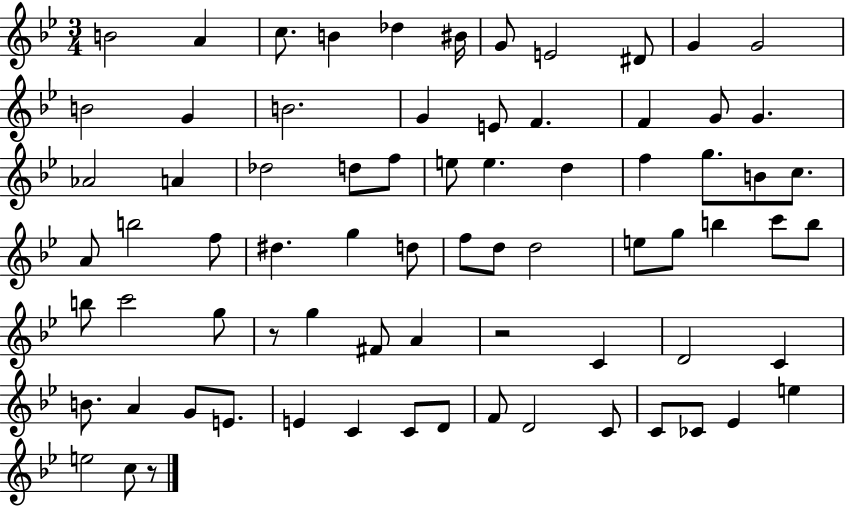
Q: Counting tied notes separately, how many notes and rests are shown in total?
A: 75